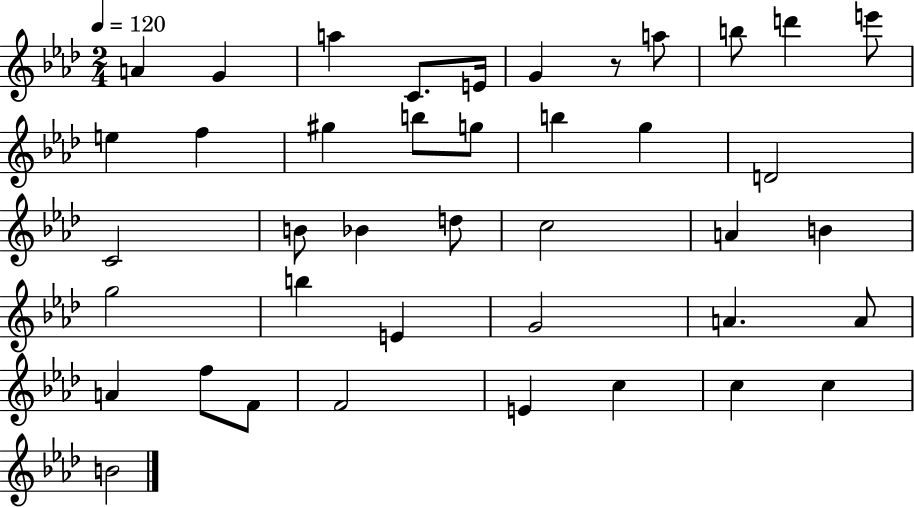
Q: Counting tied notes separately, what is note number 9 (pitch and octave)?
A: D6